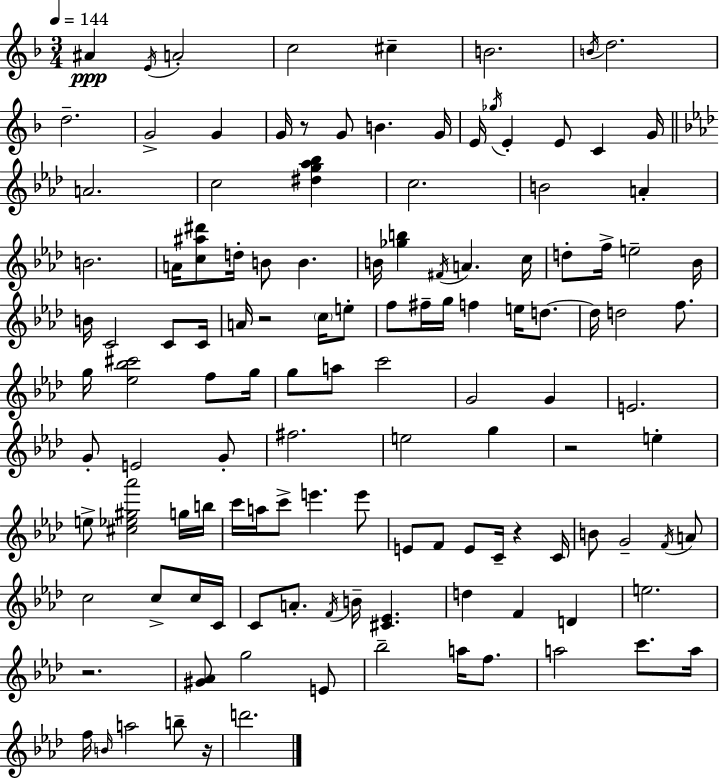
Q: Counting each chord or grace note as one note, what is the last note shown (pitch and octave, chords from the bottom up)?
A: D6